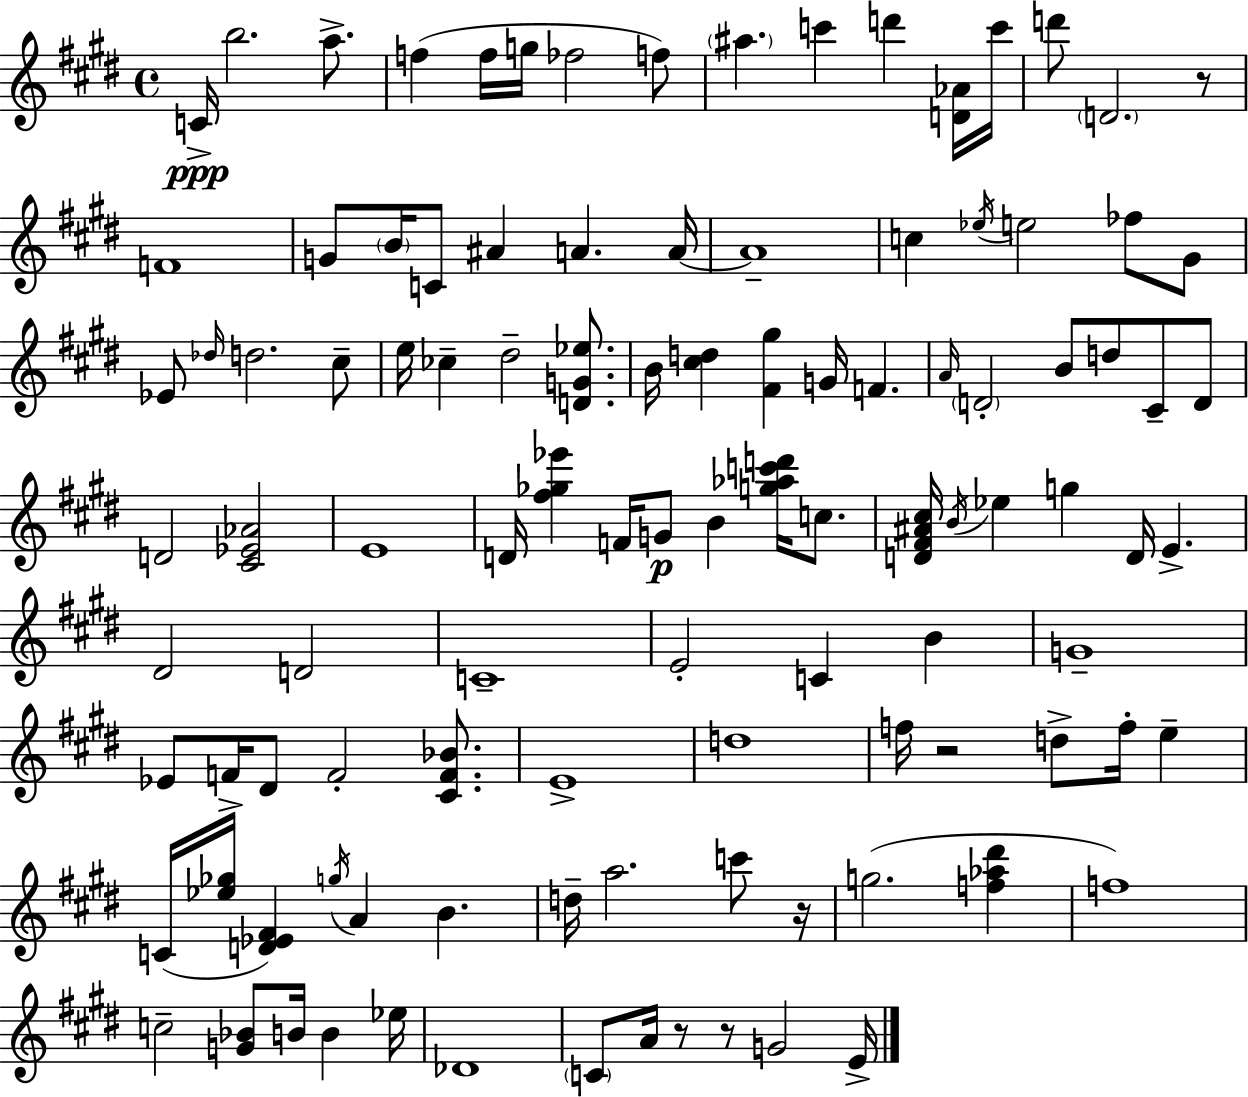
X:1
T:
M:C
L:1/8
K:E
!ppp!!accent!=C/2 b6 !accent!a3/2 | (=f2 =f/2 =g/2 _f4 =f) | ^a3 =c'2 =d'2 [=D_A]/2 =c'/2 | =d' =D6 z |
=F8 | =G B/2 =C ^A2 =A3 =A/2- | !tenuto!A8 | =c2 {/_e/2} =e4 _f G |
_E {_d/2} =d6 !tenuto!c | e/2 !tenuto!_c2 !tenuto!d4 [=D=G_e]3/2 | B/2 [c=d]2 [Fg]2 =G/2 =F3 | {A/2} .=D4 B =d !tenuto!C =D |
=D4 [C_E_A]4 | E8 | =D/2 [f_g_e']2 =F/2 !p!=G B2 [=g_a=c'=d']/2 =c3/2 | [=DF^Ac]/2 {/B/2} _e2 =g2 =D/2 !accent!=E3 |
D4 =D4 | !tenuto!=C8 | .E4 =C2 B2 | !tenuto!=G8 |
_E !accent!=F/2 D .=F4 [C=F_B]3/2 | !accent!E8 | =d8 | =f/2 z4 !accent!=d .=f/2 !tenuto!e2 |
(=C/2 [_e_g]/2 [=D_EF]2) {/=g/2} A2 B3 | !tenuto!=d/2 a6 =c' z/2 | (=g6 [=f_ad']2 | =f8) |
!tenuto!=c4 [=G_B] =B/2 =B2 _e/2 | _D8 | =C A/2 z z =G4 !accent!E/2 |]